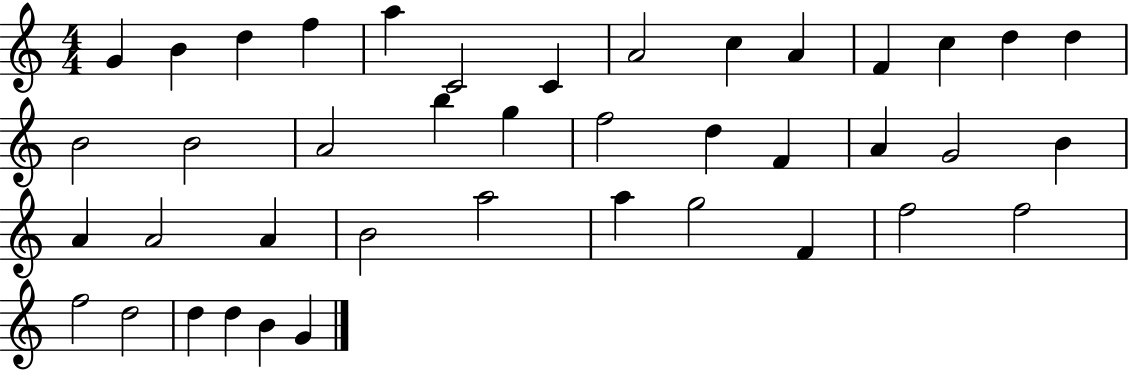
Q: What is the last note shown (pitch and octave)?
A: G4